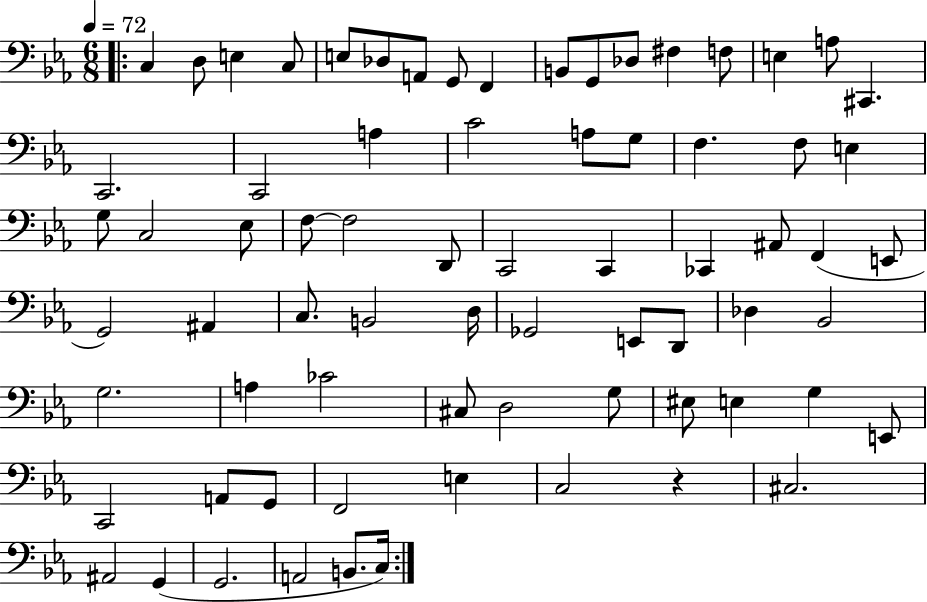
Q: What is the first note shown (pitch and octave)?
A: C3